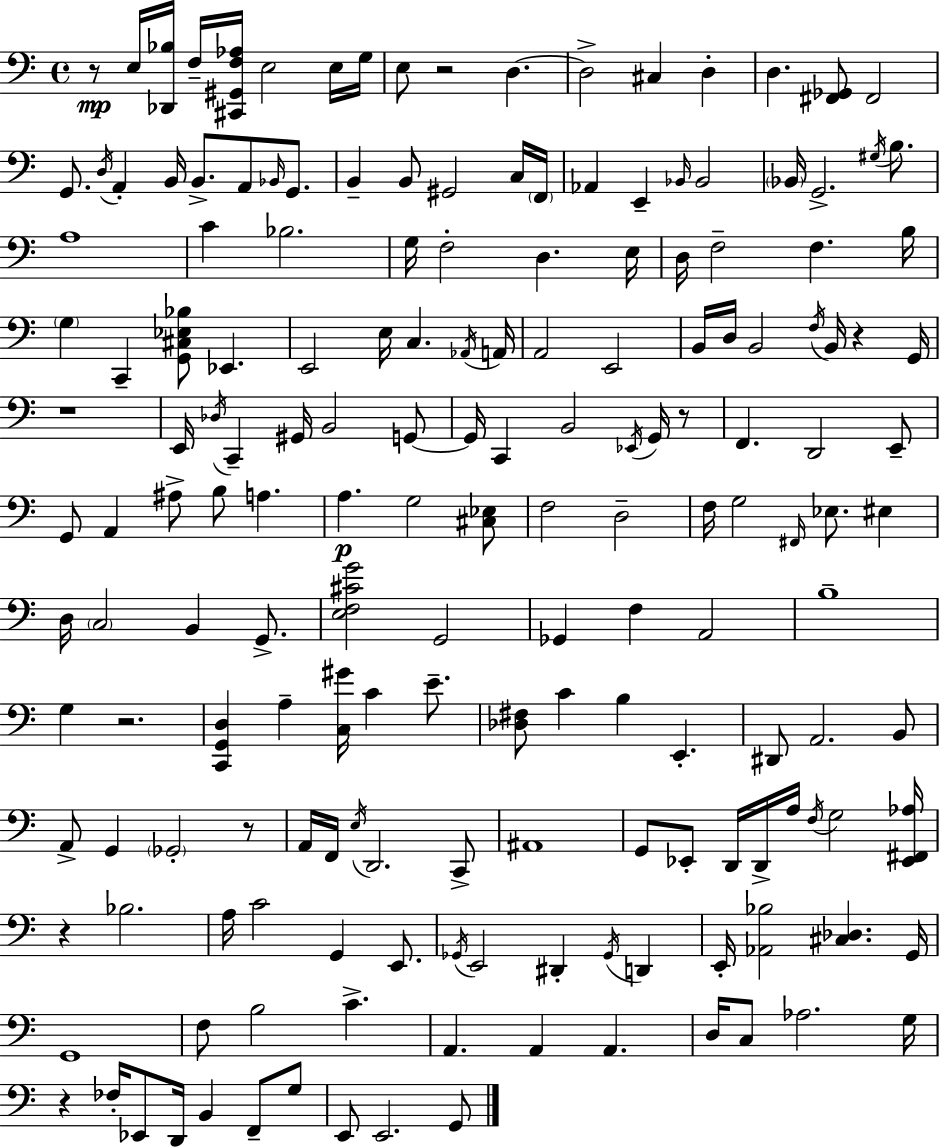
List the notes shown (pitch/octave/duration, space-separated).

R/e E3/s [Db2,Bb3]/s F3/s [C#2,G#2,F3,Ab3]/s E3/h E3/s G3/s E3/e R/h D3/q. D3/h C#3/q D3/q D3/q. [F#2,Gb2]/e F#2/h G2/e. {D3/s} A2/q B2/s B2/e. A2/e {Bb2/s} G2/e. B2/q B2/e G#2/h C3/s F2/s Ab2/q E2/q {Bb2/s} Bb2/h Bb2/s G2/h. {G#3/s} B3/e. A3/w C4/q Bb3/h. G3/s F3/h D3/q. E3/s D3/s F3/h F3/q. B3/s G3/q C2/q [G2,C#3,Eb3,Bb3]/e Eb2/q. E2/h E3/s C3/q. {Ab2/s} A2/s A2/h E2/h B2/s D3/s B2/h {F3/s} B2/s R/q G2/s R/w E2/s {Db3/s} C2/q G#2/s B2/h G2/e G2/s C2/q B2/h {Eb2/s} G2/s R/e F2/q. D2/h E2/e G2/e A2/q A#3/e B3/e A3/q. A3/q. G3/h [C#3,Eb3]/e F3/h D3/h F3/s G3/h {F#2/s} Eb3/e. E#3/q D3/s C3/h B2/q G2/e. [E3,F3,C#4,G4]/h G2/h Gb2/q F3/q A2/h B3/w G3/q R/h. [C2,G2,D3]/q A3/q [C3,G#4]/s C4/q E4/e. [Db3,F#3]/e C4/q B3/q E2/q. D#2/e A2/h. B2/e A2/e G2/q Gb2/h R/e A2/s F2/s {E3/s} D2/h. C2/e A#2/w G2/e Eb2/e D2/s D2/s A3/s {F3/s} G3/h [Eb2,F#2,Ab3]/s R/q Bb3/h. A3/s C4/h G2/q E2/e. {Gb2/s} E2/h D#2/q {Gb2/s} D2/q E2/s [Ab2,Bb3]/h [C#3,Db3]/q. G2/s G2/w F3/e B3/h C4/q. A2/q. A2/q A2/q. D3/s C3/e Ab3/h. G3/s R/q Fb3/s Eb2/e D2/s B2/q F2/e G3/e E2/e E2/h. G2/e